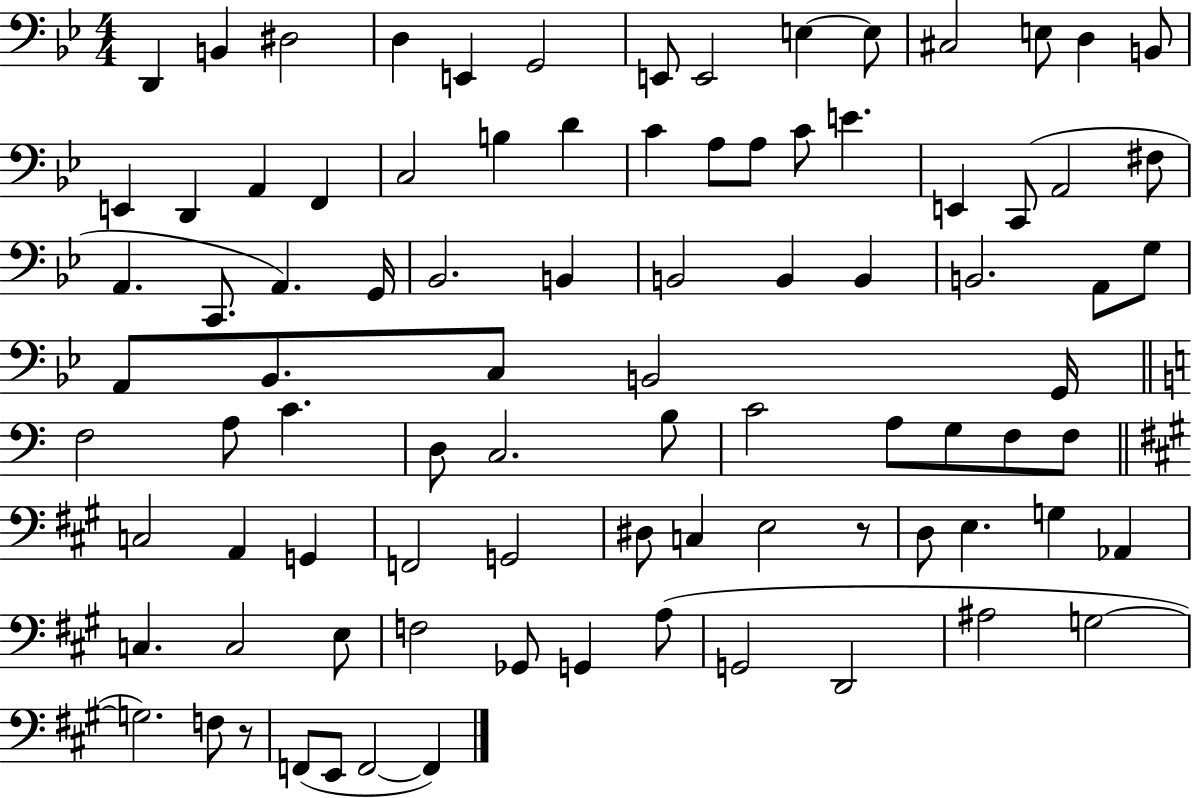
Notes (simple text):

D2/q B2/q D#3/h D3/q E2/q G2/h E2/e E2/h E3/q E3/e C#3/h E3/e D3/q B2/e E2/q D2/q A2/q F2/q C3/h B3/q D4/q C4/q A3/e A3/e C4/e E4/q. E2/q C2/e A2/h F#3/e A2/q. C2/e. A2/q. G2/s Bb2/h. B2/q B2/h B2/q B2/q B2/h. A2/e G3/e A2/e Bb2/e. C3/e B2/h G2/s F3/h A3/e C4/q. D3/e C3/h. B3/e C4/h A3/e G3/e F3/e F3/e C3/h A2/q G2/q F2/h G2/h D#3/e C3/q E3/h R/e D3/e E3/q. G3/q Ab2/q C3/q. C3/h E3/e F3/h Gb2/e G2/q A3/e G2/h D2/h A#3/h G3/h G3/h. F3/e R/e F2/e E2/e F2/h F2/q